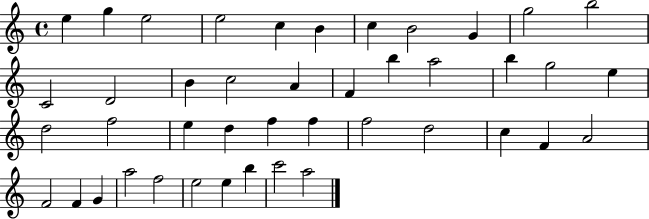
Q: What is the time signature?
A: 4/4